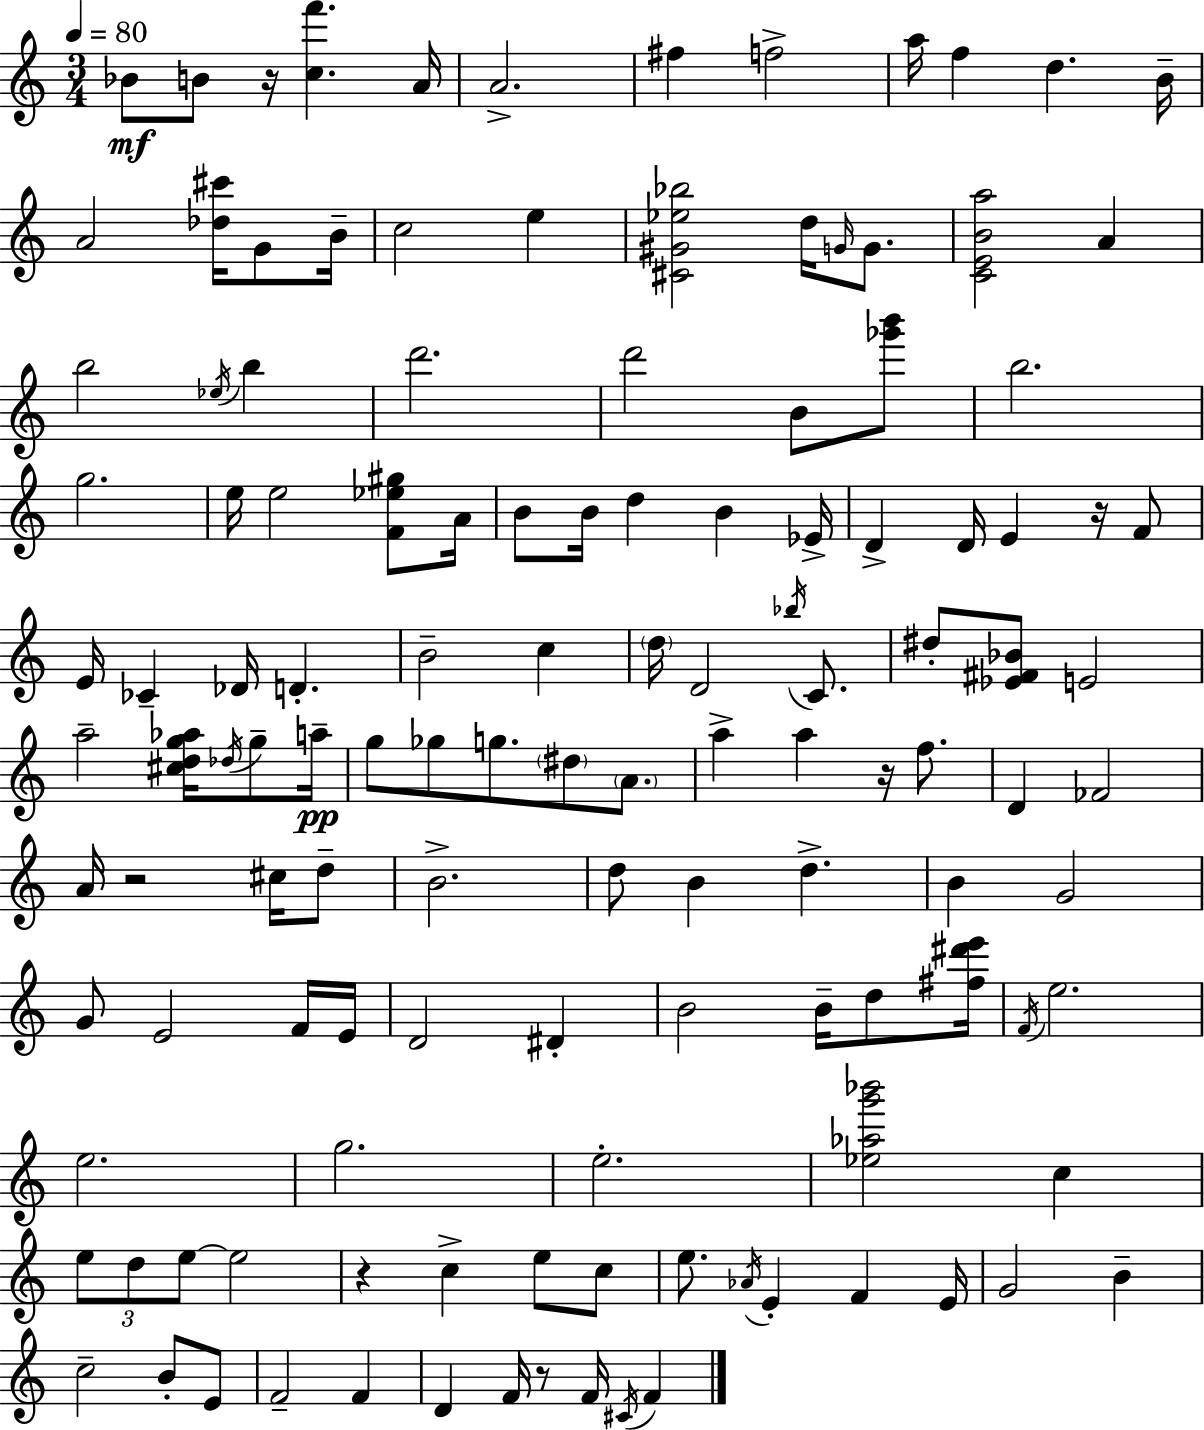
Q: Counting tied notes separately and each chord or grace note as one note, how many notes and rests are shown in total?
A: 129